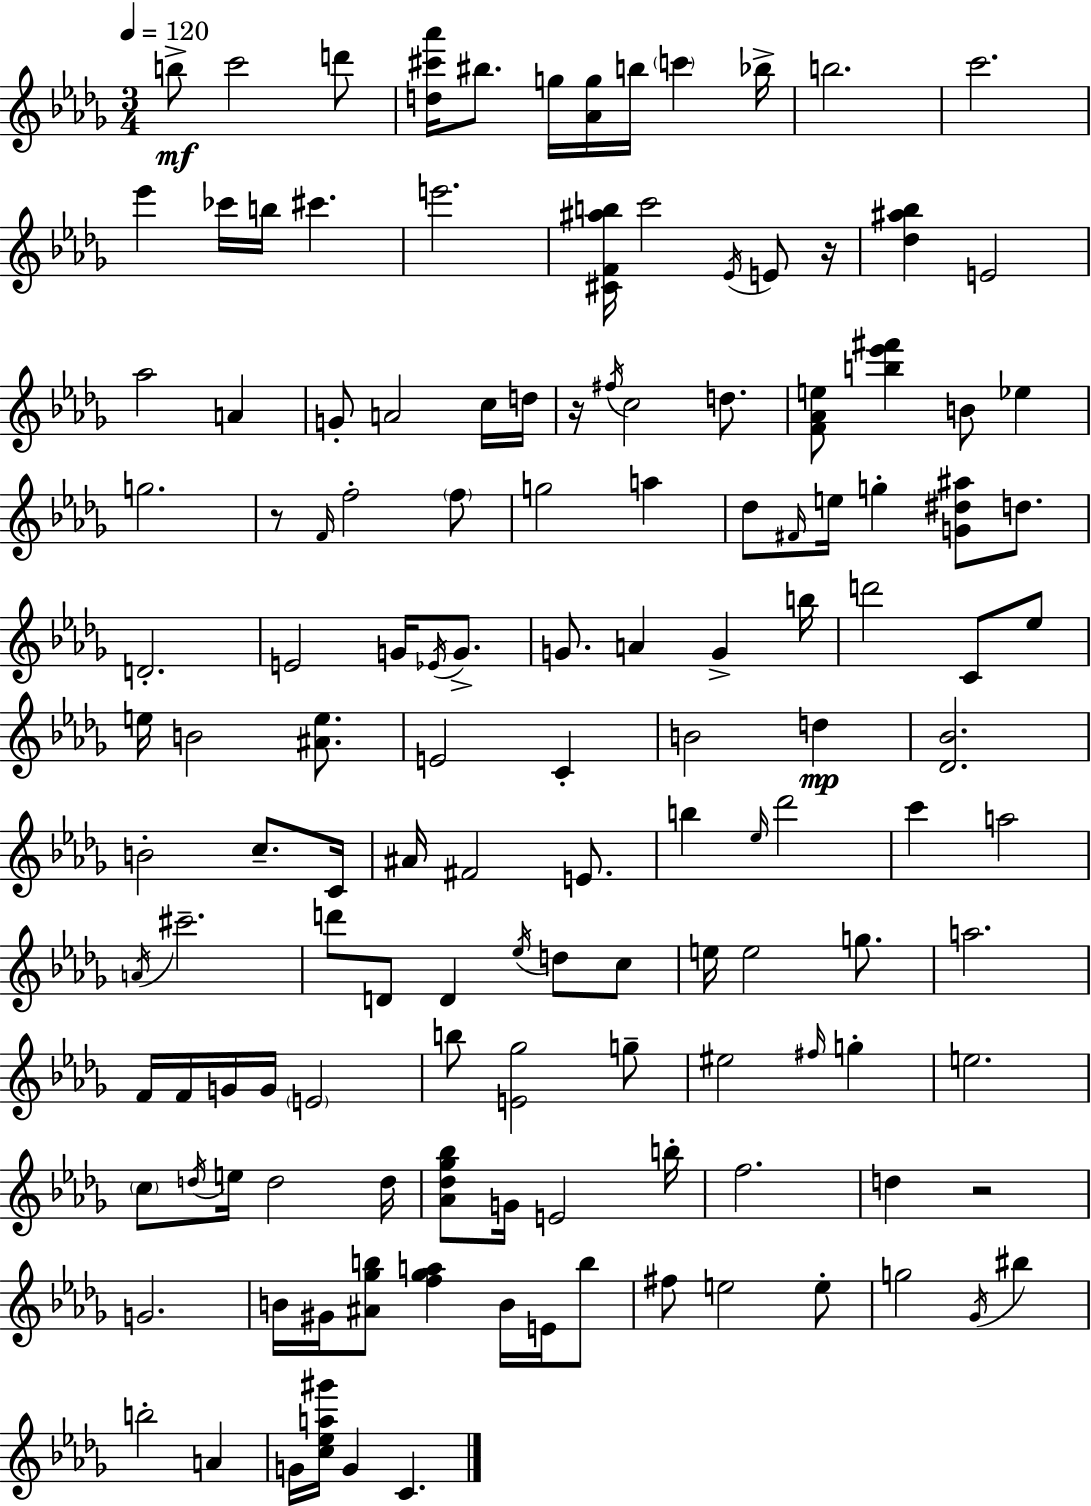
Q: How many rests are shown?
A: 4